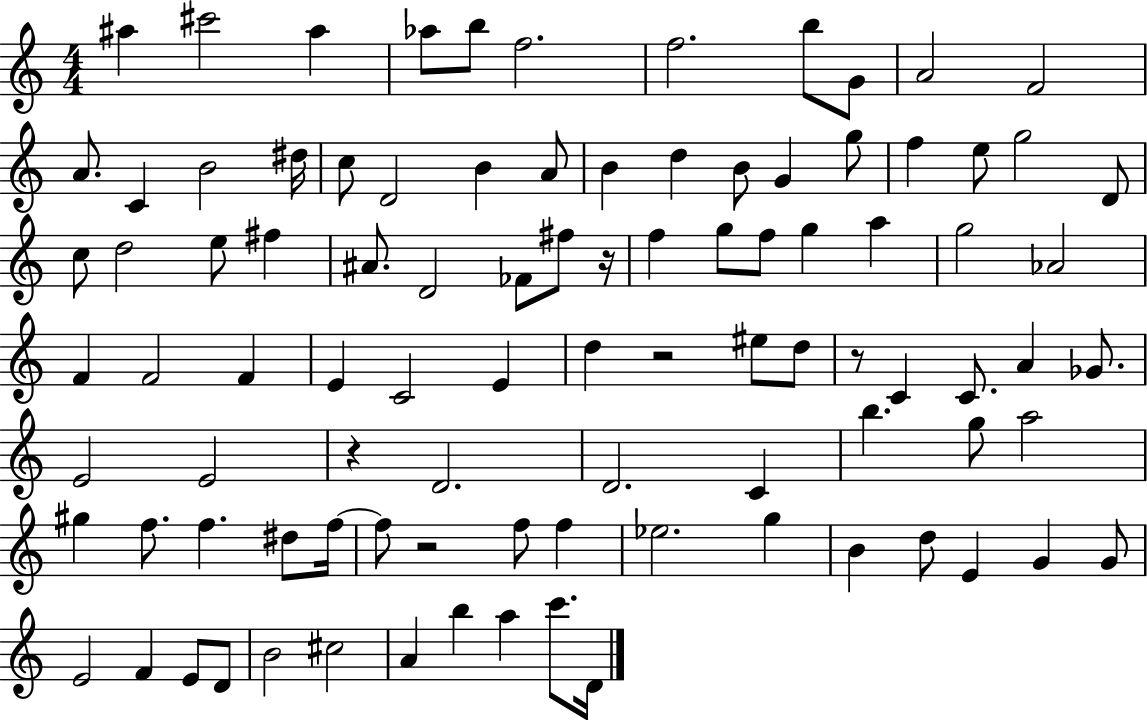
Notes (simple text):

A#5/q C#6/h A#5/q Ab5/e B5/e F5/h. F5/h. B5/e G4/e A4/h F4/h A4/e. C4/q B4/h D#5/s C5/e D4/h B4/q A4/e B4/q D5/q B4/e G4/q G5/e F5/q E5/e G5/h D4/e C5/e D5/h E5/e F#5/q A#4/e. D4/h Fb4/e F#5/e R/s F5/q G5/e F5/e G5/q A5/q G5/h Ab4/h F4/q F4/h F4/q E4/q C4/h E4/q D5/q R/h E#5/e D5/e R/e C4/q C4/e. A4/q Gb4/e. E4/h E4/h R/q D4/h. D4/h. C4/q B5/q. G5/e A5/h G#5/q F5/e. F5/q. D#5/e F5/s F5/e R/h F5/e F5/q Eb5/h. G5/q B4/q D5/e E4/q G4/q G4/e E4/h F4/q E4/e D4/e B4/h C#5/h A4/q B5/q A5/q C6/e. D4/s